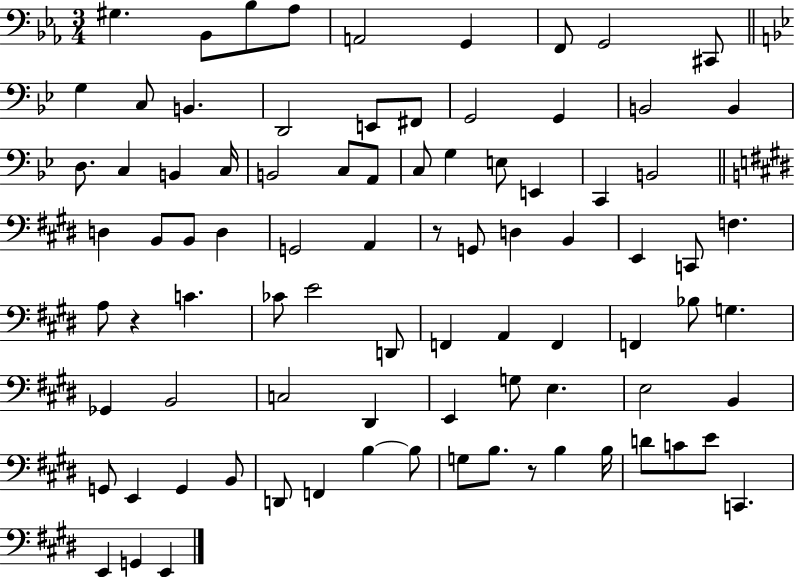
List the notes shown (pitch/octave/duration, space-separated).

G#3/q. Bb2/e Bb3/e Ab3/e A2/h G2/q F2/e G2/h C#2/e G3/q C3/e B2/q. D2/h E2/e F#2/e G2/h G2/q B2/h B2/q D3/e. C3/q B2/q C3/s B2/h C3/e A2/e C3/e G3/q E3/e E2/q C2/q B2/h D3/q B2/e B2/e D3/q G2/h A2/q R/e G2/e D3/q B2/q E2/q C2/e F3/q. A3/e R/q C4/q. Cb4/e E4/h D2/e F2/q A2/q F2/q F2/q Bb3/e G3/q. Gb2/q B2/h C3/h D#2/q E2/q G3/e E3/q. E3/h B2/q G2/e E2/q G2/q B2/e D2/e F2/q B3/q B3/e G3/e B3/e. R/e B3/q B3/s D4/e C4/e E4/e C2/q. E2/q G2/q E2/q